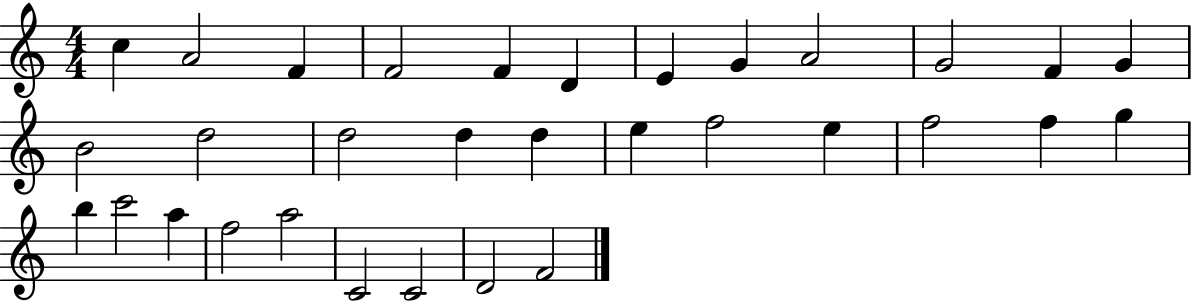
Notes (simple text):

C5/q A4/h F4/q F4/h F4/q D4/q E4/q G4/q A4/h G4/h F4/q G4/q B4/h D5/h D5/h D5/q D5/q E5/q F5/h E5/q F5/h F5/q G5/q B5/q C6/h A5/q F5/h A5/h C4/h C4/h D4/h F4/h